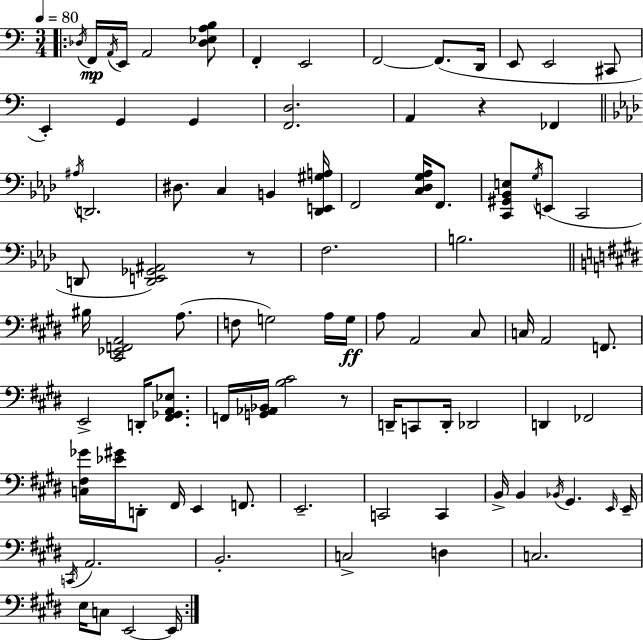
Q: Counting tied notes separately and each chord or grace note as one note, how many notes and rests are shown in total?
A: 90